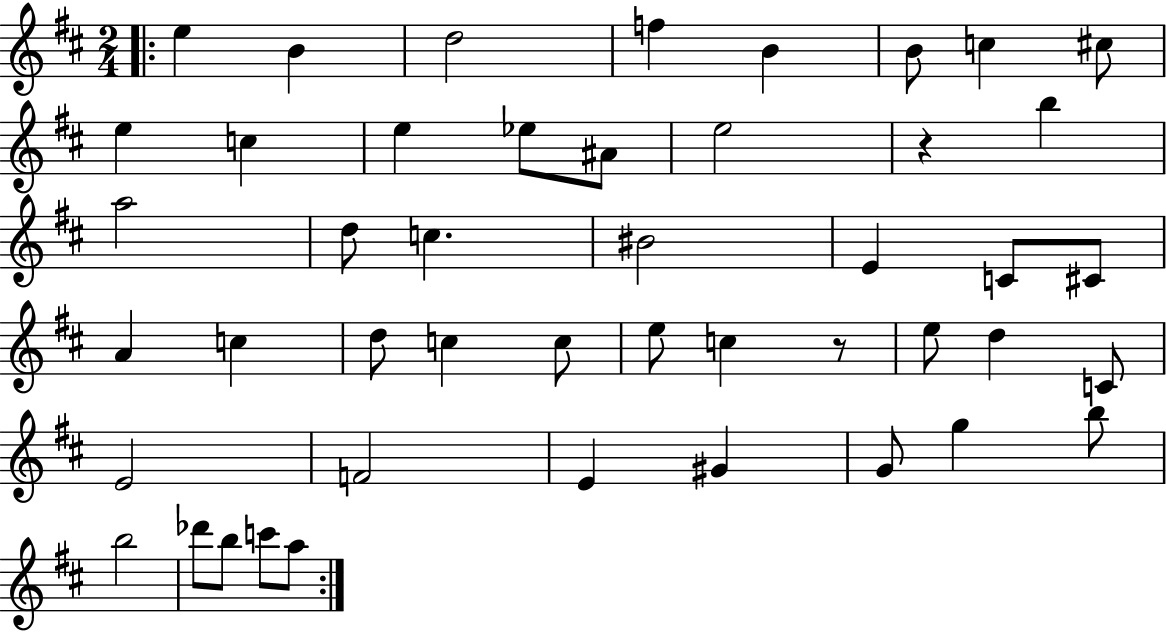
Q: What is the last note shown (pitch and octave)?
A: A5